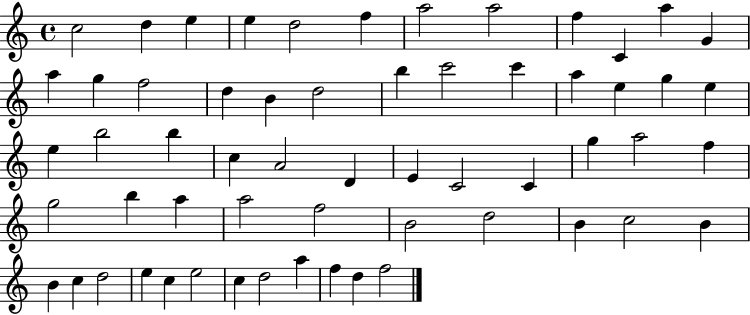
{
  \clef treble
  \time 4/4
  \defaultTimeSignature
  \key c \major
  c''2 d''4 e''4 | e''4 d''2 f''4 | a''2 a''2 | f''4 c'4 a''4 g'4 | \break a''4 g''4 f''2 | d''4 b'4 d''2 | b''4 c'''2 c'''4 | a''4 e''4 g''4 e''4 | \break e''4 b''2 b''4 | c''4 a'2 d'4 | e'4 c'2 c'4 | g''4 a''2 f''4 | \break g''2 b''4 a''4 | a''2 f''2 | b'2 d''2 | b'4 c''2 b'4 | \break b'4 c''4 d''2 | e''4 c''4 e''2 | c''4 d''2 a''4 | f''4 d''4 f''2 | \break \bar "|."
}